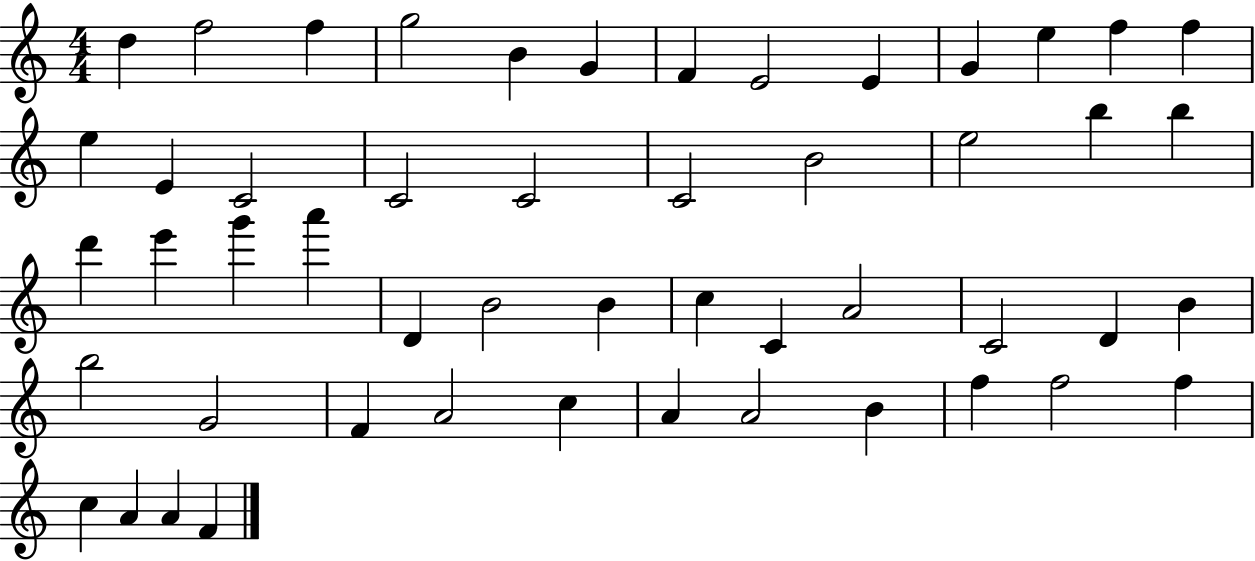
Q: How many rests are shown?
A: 0